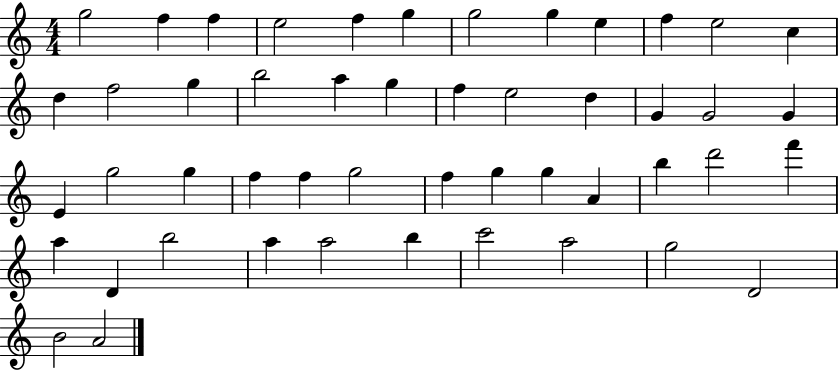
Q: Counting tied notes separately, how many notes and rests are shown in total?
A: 49